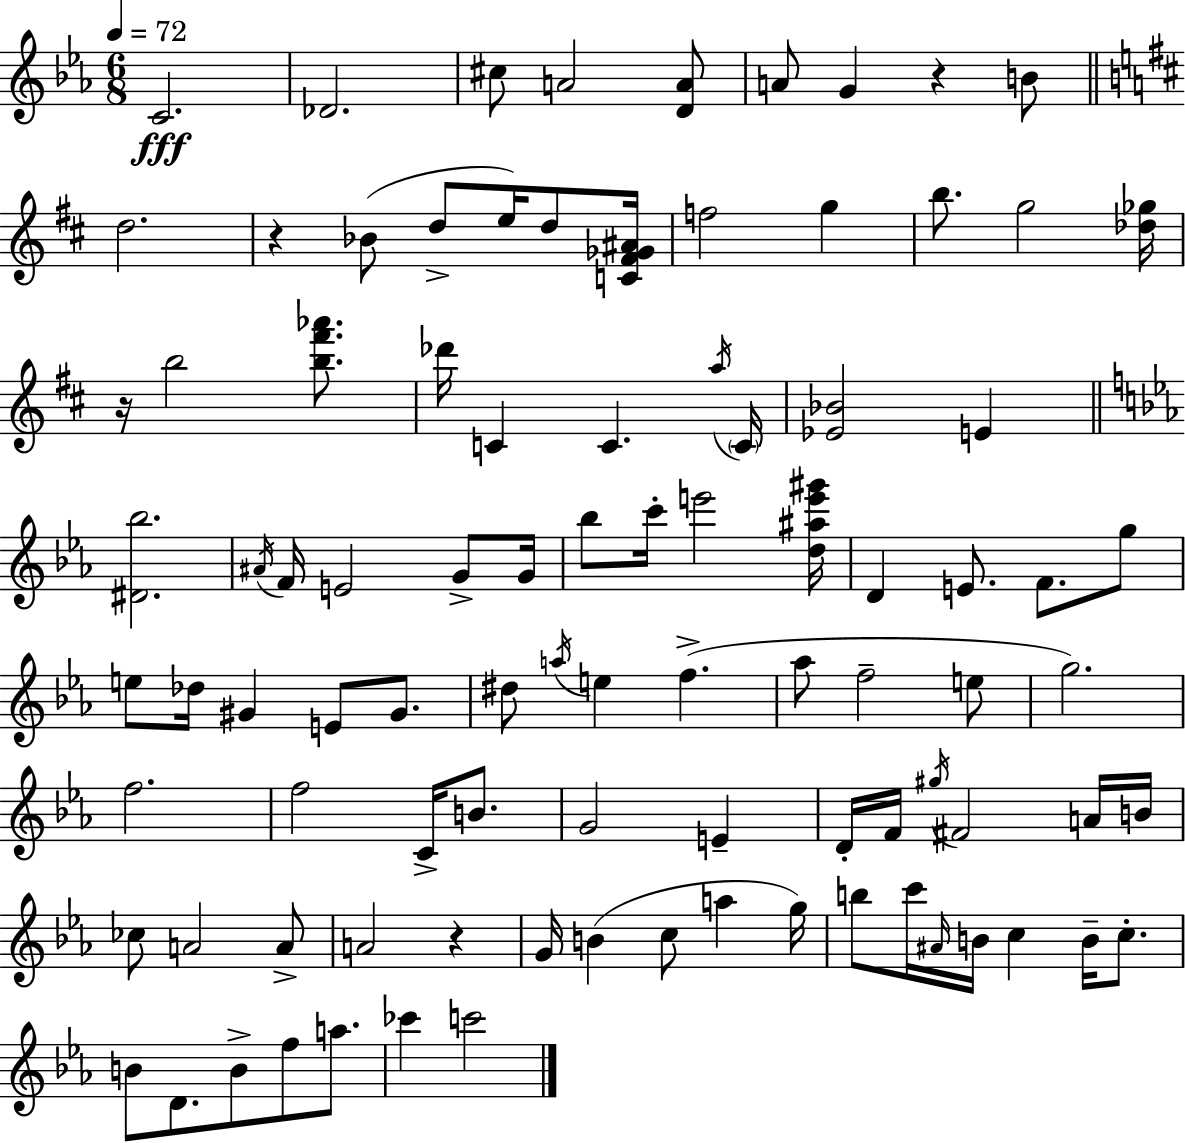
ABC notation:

X:1
T:
M:6/8
L:1/8
Q:1/4=72
K:Cm
!fff!C6 | _D6 | ^c =A4 [D=A] | =A G2 z2 =B ||
K:D
d6 | z2 (_B !accent!d e/2) d [=CF_G^A]/2 | =f4 g2 | b3/2 g4 [_d_g]/2 |
z/2 b4 [bf'_a']3/2 | _d'/2 =C2 =C3 {/a/2} =C/2 | [_E_B]4 =E2 ||
K:Cm
[^Db]6 | {/^A/2} F/2 =E4 !accent!G G/2 | b .c'/2 =e'4 [d^a=e'^g']/2 | D2 =E3/2 F3/2 g |
=e _d/2 ^G2 =E ^G3/2 | ^d {/=a/2} =e2 (!accent!f3 | a !tenuto!f4 =e | g6) |
f6 | f4 !accent!C/2 =B3/2 | G4 !tenuto!=E2 | .D/2 F/2 {/^g/2} ^F4 =A/2 =B/2 |
_c =A4 !accent!=A | =A4 z2 | G/2 (=B2 c =a2 g/2) | =b c'/2 {^A/2} =B/2 c2 !tenuto!=B/2 .c3/2 |
=B D3/2 !accent!=B f =a3/2 | _c'2 =c'4 |]